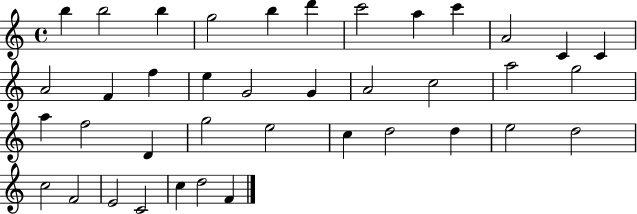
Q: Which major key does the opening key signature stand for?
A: C major